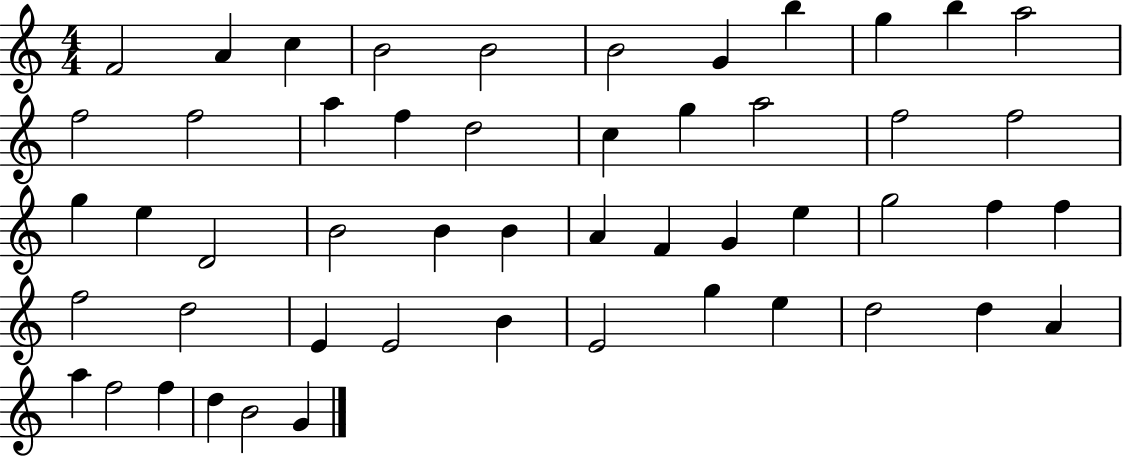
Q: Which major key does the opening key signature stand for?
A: C major